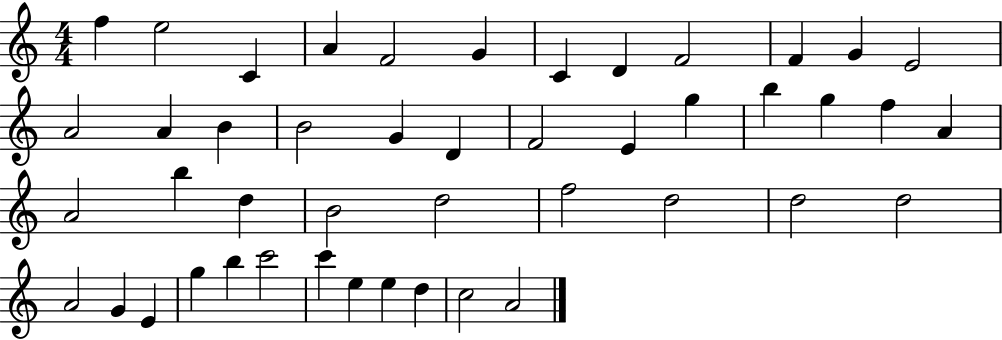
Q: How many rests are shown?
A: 0